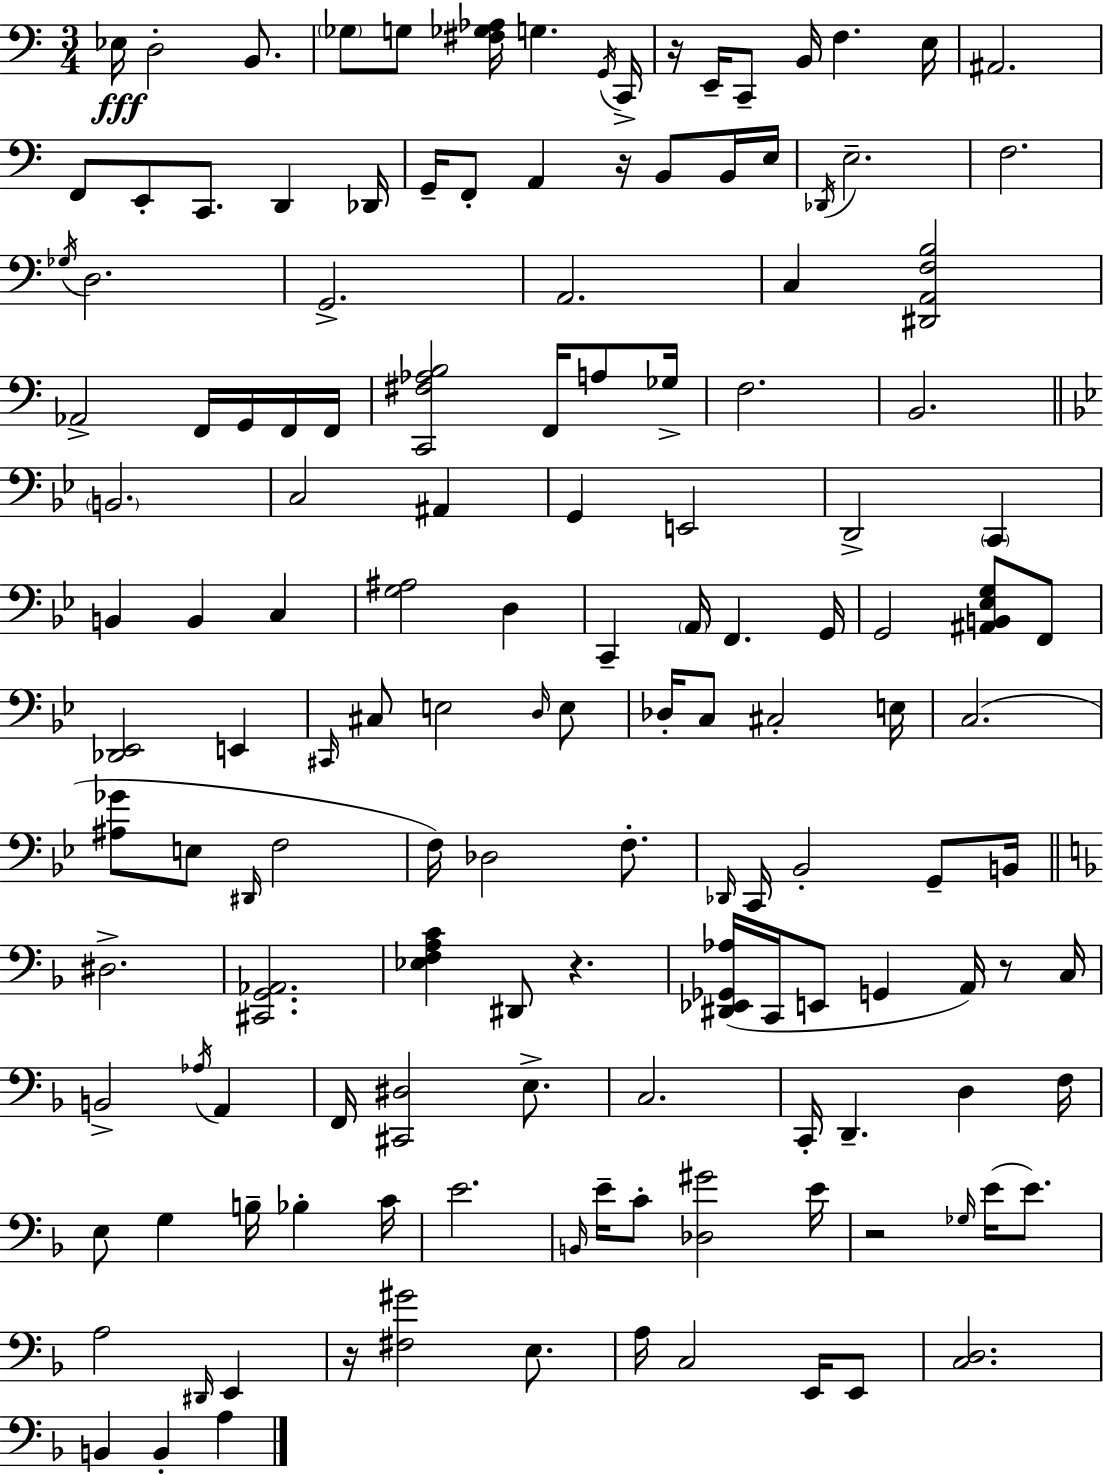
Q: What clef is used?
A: bass